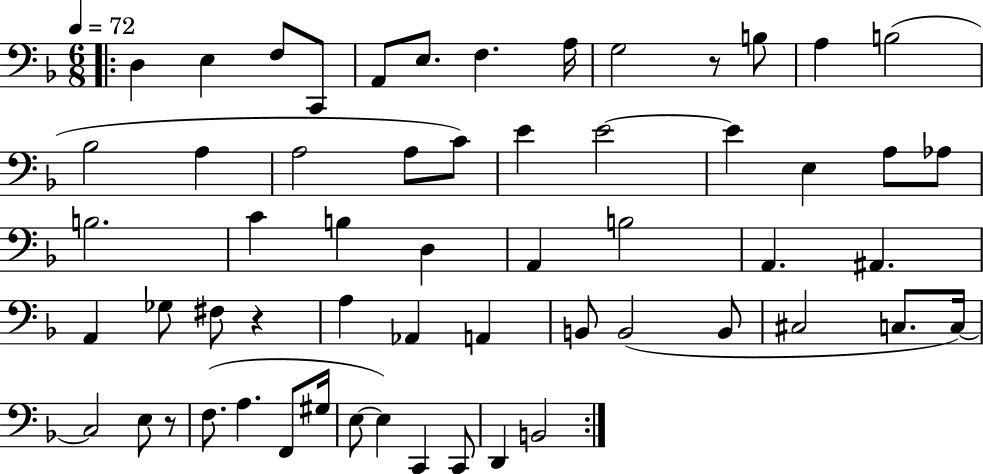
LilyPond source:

{
  \clef bass
  \numericTimeSignature
  \time 6/8
  \key f \major
  \tempo 4 = 72
  \repeat volta 2 { \bar ".|:" d4 e4 f8 c,8 | a,8 e8. f4. a16 | g2 r8 b8 | a4 b2( | \break bes2 a4 | a2 a8 c'8) | e'4 e'2~ | e'4 e4 a8 aes8 | \break b2. | c'4 b4 d4 | a,4 b2 | a,4. ais,4. | \break a,4 ges8 fis8 r4 | a4 aes,4 a,4 | b,8 b,2( b,8 | cis2 c8. c16~) | \break c2 e8 r8 | f8.( a4. f,8 gis16 | e8~ e4) c,4 c,8 | d,4 b,2 | \break }
}